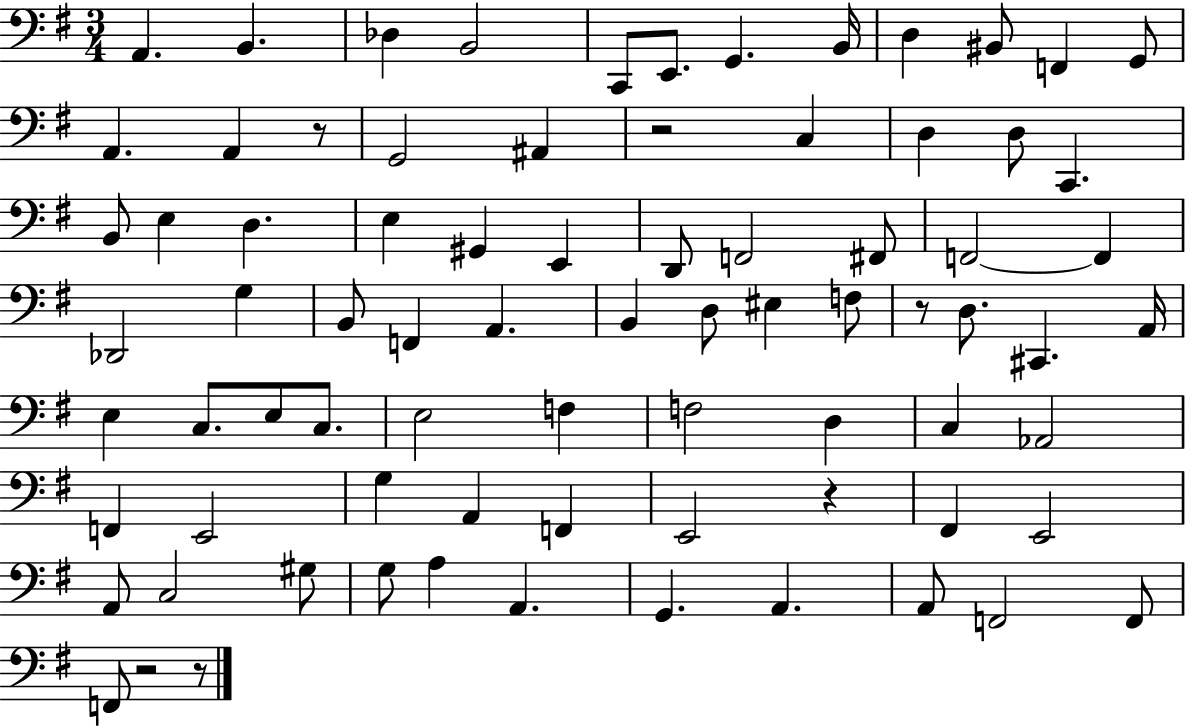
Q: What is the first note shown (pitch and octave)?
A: A2